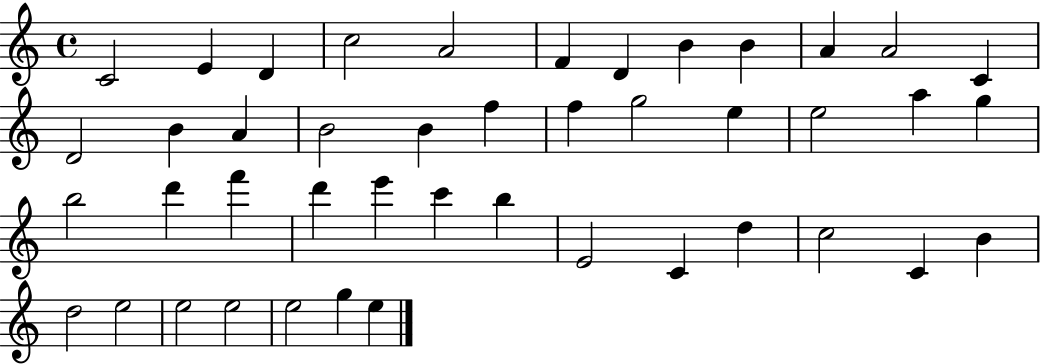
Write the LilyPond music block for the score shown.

{
  \clef treble
  \time 4/4
  \defaultTimeSignature
  \key c \major
  c'2 e'4 d'4 | c''2 a'2 | f'4 d'4 b'4 b'4 | a'4 a'2 c'4 | \break d'2 b'4 a'4 | b'2 b'4 f''4 | f''4 g''2 e''4 | e''2 a''4 g''4 | \break b''2 d'''4 f'''4 | d'''4 e'''4 c'''4 b''4 | e'2 c'4 d''4 | c''2 c'4 b'4 | \break d''2 e''2 | e''2 e''2 | e''2 g''4 e''4 | \bar "|."
}